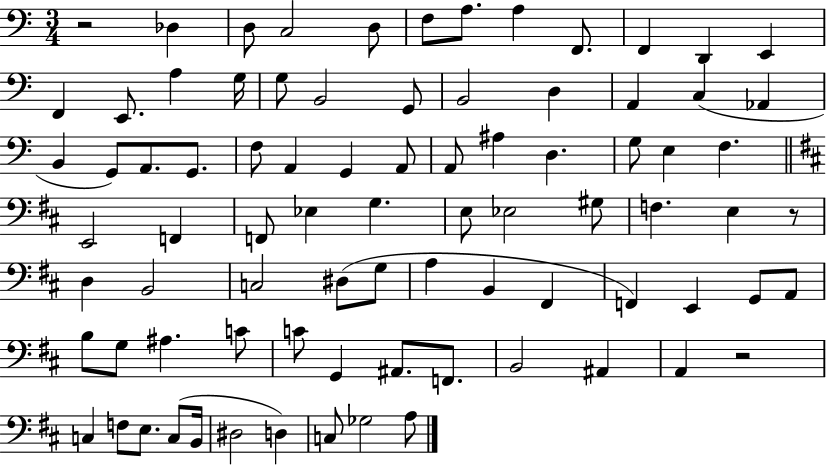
{
  \clef bass
  \numericTimeSignature
  \time 3/4
  \key c \major
  r2 des4 | d8 c2 d8 | f8 a8. a4 f,8. | f,4 d,4 e,4 | \break f,4 e,8. a4 g16 | g8 b,2 g,8 | b,2 d4 | a,4 c4( aes,4 | \break b,4 g,8) a,8. g,8. | f8 a,4 g,4 a,8 | a,8 ais4 d4. | g8 e4 f4. | \break \bar "||" \break \key d \major e,2 f,4 | f,8 ees4 g4. | e8 ees2 gis8 | f4. e4 r8 | \break d4 b,2 | c2 dis8( g8 | a4 b,4 fis,4 | f,4) e,4 g,8 a,8 | \break b8 g8 ais4. c'8 | c'8 g,4 ais,8. f,8. | b,2 ais,4 | a,4 r2 | \break c4 f8 e8. c8( b,16 | dis2 d4) | c8 ges2 a8 | \bar "|."
}